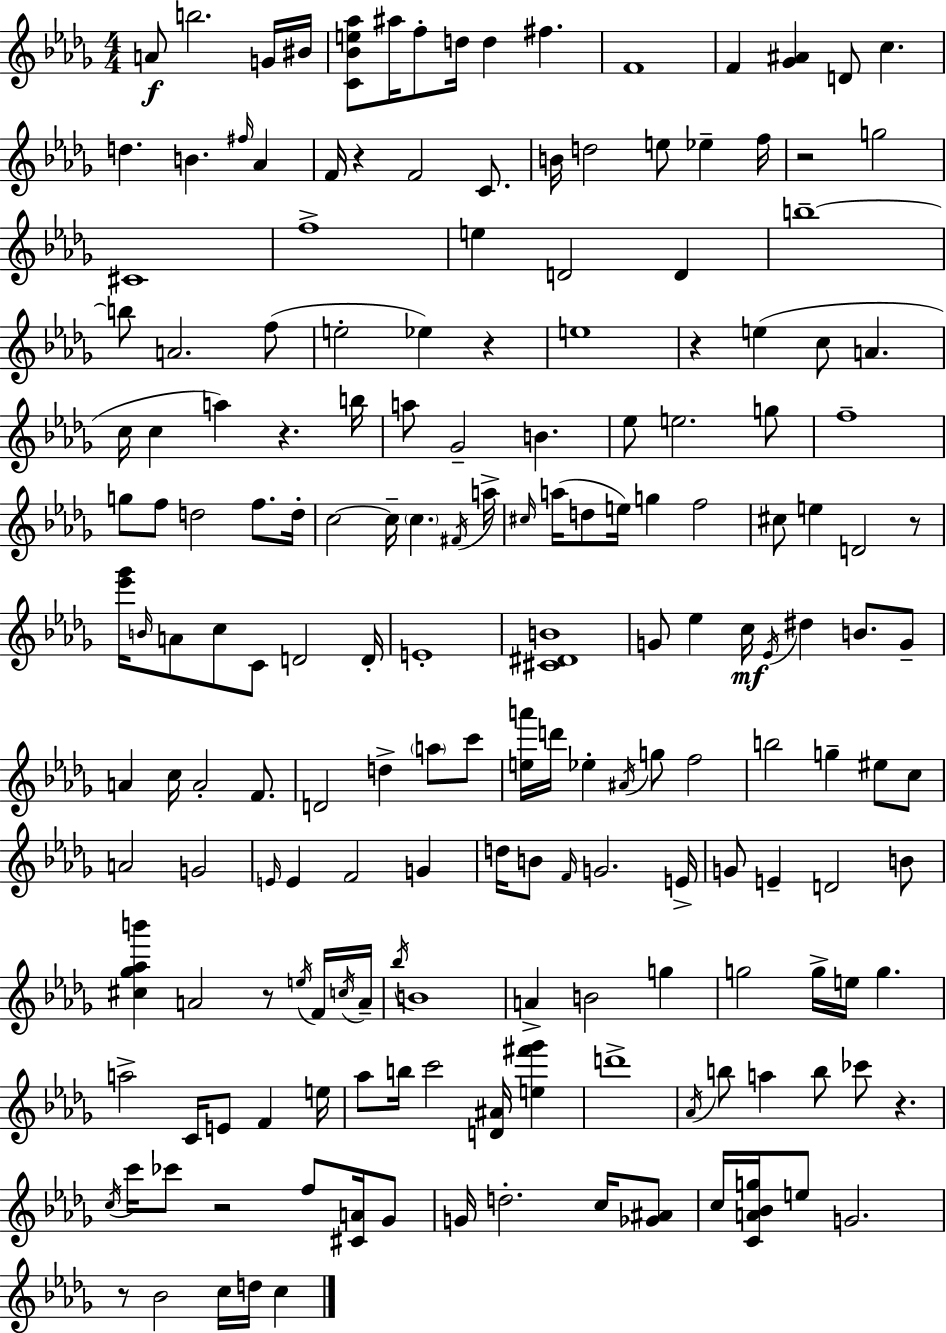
X:1
T:
M:4/4
L:1/8
K:Bbm
!f!=A =b6 =G/2 ^B/2 | [CB=ea] ^a/2 .f =d/2 =d2 ^f3 | F8 | F2 [G^A]2 =D c3 |
=d3 =B3 {^f/2} A2 | F/2 z2 F4 C3/2 | =B/2 =d4 =e !tenuto!_e2 f/2 | z4 =g4 |
^C8 | !accent!f8 | =e2 =D4 =D2 | !tenuto!=b8- |
=b =A6 (f | .=e4 _e2) z2 | =e8 | z2 (=e2 c =A3 |
c/2 c2 =a2) z3 =b/2 | =a !tenuto!G4 =B3 | e =e6 =g | !tenuto!f8 |
=g f =d4 f3/2 .=d/2 | c4- !tenuto!c/2 c3 {/^F/2} !accent!=a/2 | {^c/2} (=a/2 =d =e/2) =g2 f4 | ^c =e2 =D4 z |
[e'g']/2 {=B/2} =A c C =D4 .=D/2 | .=E8 | [^C^D=B]8 | =G e2 !mf!c/2 {/E/2} ^d2 =B3/2 !tenuto!=G |
=A2 c/2 .=A4 F3/2 | =D4 !accent!=d2 =a c' | [=e=a']/2 =d'/2 ._e2 {/^A/2} =g f4 | =b4 !tenuto!=g2 ^e c |
=A4 =G4 | {=E/2} =E2 F4 =G2 | =d/2 =B {F/2} =G6 !accent!=E/2 | =G !tenuto!=E2 =D4 =B |
[^cga=b']2 =A4 z {/=e/2} F/2 {/=c/2} !tenuto!=A/2 | {/b/2} =B8 | !accent!=A2 =B4 =g2 | =g4 !accent!=g/2 =e/2 =g3 |
!accent!=a4 C/2 =E F2 =e/2 | a =b/2 c'4 [=D^A]/2 [=e^f'g']2 | !accent!=d'8 | {/A/2} =b =a2 =b _c' z3 |
{/c/2} c'/2 _c' z4 f [^C=A]/2 G | =G/2 .=d6 c/2 [_G^A] | c/2 [C=AB=g]/2 =e =G6 | z B4 c/2 =d/2 c2 |]